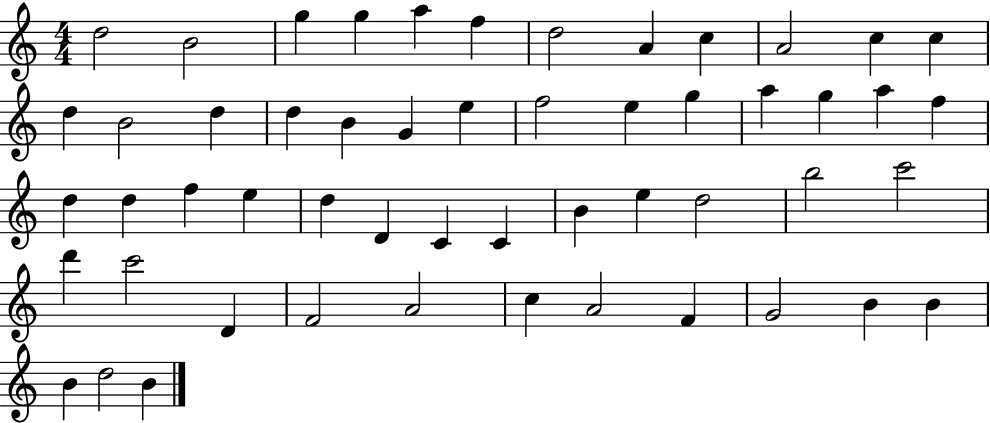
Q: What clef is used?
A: treble